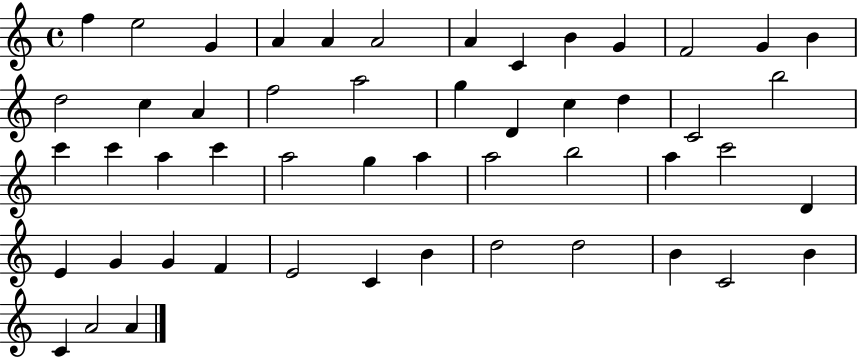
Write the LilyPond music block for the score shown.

{
  \clef treble
  \time 4/4
  \defaultTimeSignature
  \key c \major
  f''4 e''2 g'4 | a'4 a'4 a'2 | a'4 c'4 b'4 g'4 | f'2 g'4 b'4 | \break d''2 c''4 a'4 | f''2 a''2 | g''4 d'4 c''4 d''4 | c'2 b''2 | \break c'''4 c'''4 a''4 c'''4 | a''2 g''4 a''4 | a''2 b''2 | a''4 c'''2 d'4 | \break e'4 g'4 g'4 f'4 | e'2 c'4 b'4 | d''2 d''2 | b'4 c'2 b'4 | \break c'4 a'2 a'4 | \bar "|."
}